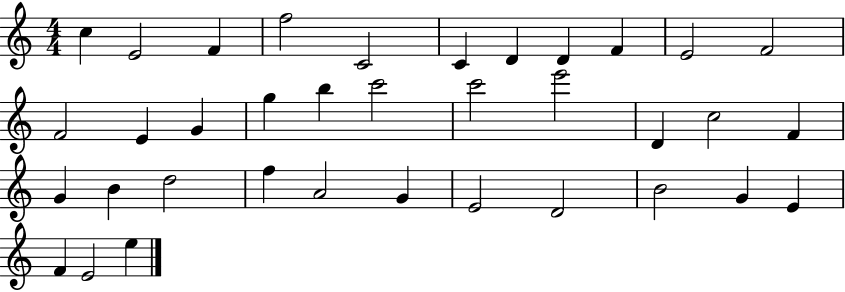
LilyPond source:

{
  \clef treble
  \numericTimeSignature
  \time 4/4
  \key c \major
  c''4 e'2 f'4 | f''2 c'2 | c'4 d'4 d'4 f'4 | e'2 f'2 | \break f'2 e'4 g'4 | g''4 b''4 c'''2 | c'''2 e'''2 | d'4 c''2 f'4 | \break g'4 b'4 d''2 | f''4 a'2 g'4 | e'2 d'2 | b'2 g'4 e'4 | \break f'4 e'2 e''4 | \bar "|."
}